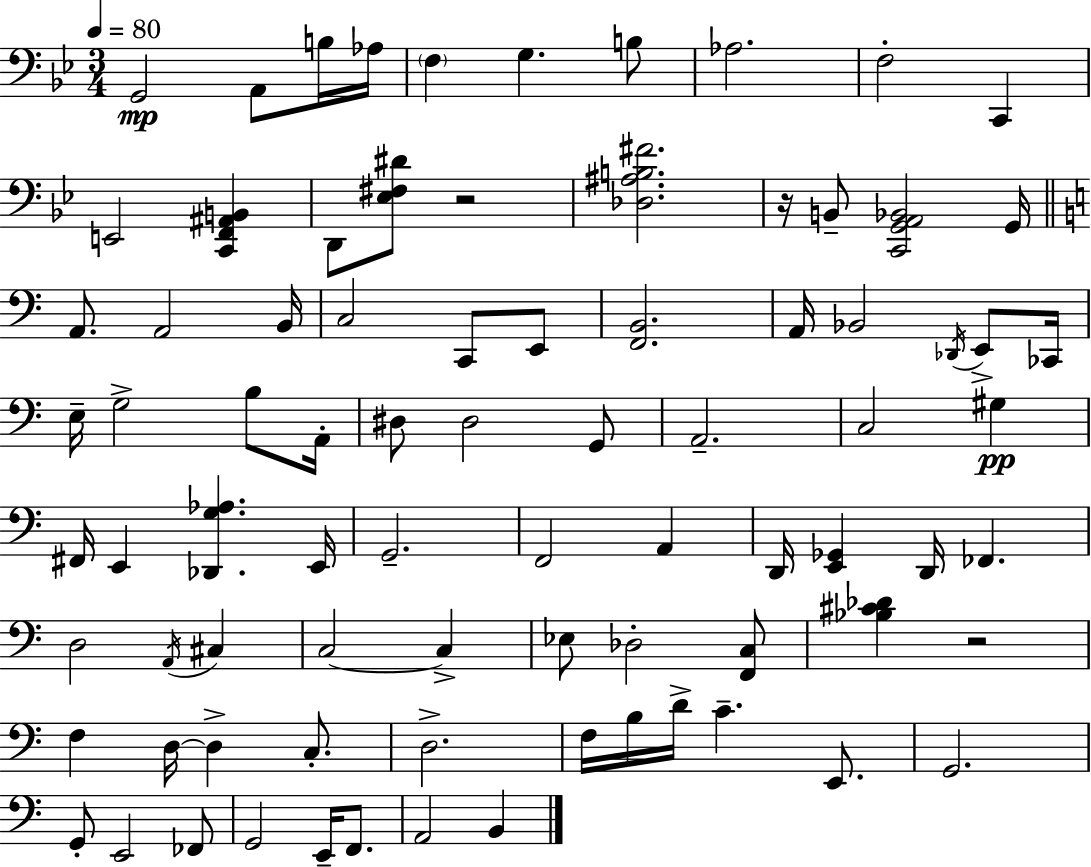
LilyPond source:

{
  \clef bass
  \numericTimeSignature
  \time 3/4
  \key bes \major
  \tempo 4 = 80
  g,2\mp a,8 b16 aes16 | \parenthesize f4 g4. b8 | aes2. | f2-. c,4 | \break e,2 <c, f, ais, b,>4 | d,8 <ees fis dis'>8 r2 | <des ais b fis'>2. | r16 b,8-- <c, g, a, bes,>2 g,16 | \break \bar "||" \break \key c \major a,8. a,2 b,16 | c2 c,8 e,8 | <f, b,>2. | a,16 bes,2 \acciaccatura { des,16 } e,8-> ces,16 | \break e16-- g2-> b8 a,16-. | dis8 dis2 g,8 | a,2.-- | c2 gis4\pp | \break fis,16 e,4 <des, g aes>4. e,16 | g,2.-- | f,2 a,4 | d,16 <e, ges,>4 d,16 fes,4. | \break d2 \acciaccatura { a,16 } cis4 | c2~ c4-> | ees8 des2-. <f, c>8 | <bes cis' des'>4 r2 | \break f4 d16~ d4-> c8.-. | d2.-> | f16 b16 d'16-> c'4.-- e,8. | g,2. | \break g,8-. e,2 fes,8 | g,2 e,16-- f,8. | a,2 b,4 | \bar "|."
}